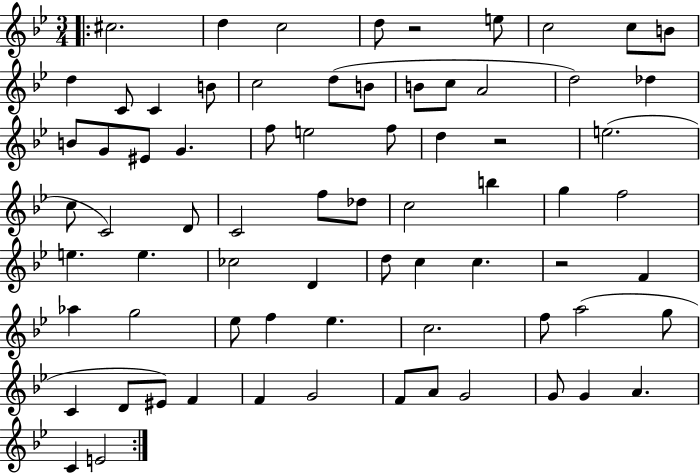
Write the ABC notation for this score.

X:1
T:
M:3/4
L:1/8
K:Bb
|: ^c6 | d2 c4 | d z4 =e | c4 c =B |
d2 C C2 =B | c4 (d =B | =B c A4 | d4) _d2 |
=B G ^E G3 | f =e4 f | d2 z4 | (=e6 |
c C4) D | C4 f _d | c4 =b2 | g2 f4 |
=e3 =e3 | _c4 D2 | d c2 c3 | z4 F2 |
_a2 g4 | e f2 e3 | c6 | f (a4 g |
C2 D ^E) F2 | F2 G4 | F A G4 | G G2 A3 |
C2 =E4 :|